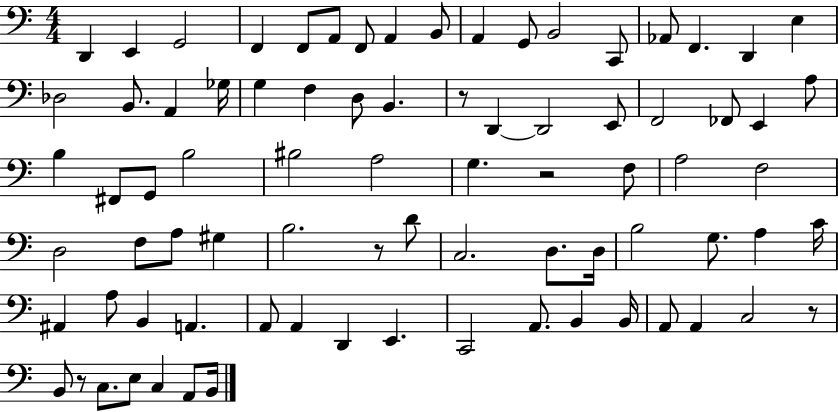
{
  \clef bass
  \numericTimeSignature
  \time 4/4
  \key c \major
  d,4 e,4 g,2 | f,4 f,8 a,8 f,8 a,4 b,8 | a,4 g,8 b,2 c,8 | aes,8 f,4. d,4 e4 | \break des2 b,8. a,4 ges16 | g4 f4 d8 b,4. | r8 d,4~ d,2 e,8 | f,2 fes,8 e,4 a8 | \break b4 fis,8 g,8 b2 | bis2 a2 | g4. r2 f8 | a2 f2 | \break d2 f8 a8 gis4 | b2. r8 d'8 | c2. d8. d16 | b2 g8. a4 c'16 | \break ais,4 a8 b,4 a,4. | a,8 a,4 d,4 e,4. | c,2 a,8. b,4 b,16 | a,8 a,4 c2 r8 | \break b,8 r8 c8. e8 c4 a,8 b,16 | \bar "|."
}